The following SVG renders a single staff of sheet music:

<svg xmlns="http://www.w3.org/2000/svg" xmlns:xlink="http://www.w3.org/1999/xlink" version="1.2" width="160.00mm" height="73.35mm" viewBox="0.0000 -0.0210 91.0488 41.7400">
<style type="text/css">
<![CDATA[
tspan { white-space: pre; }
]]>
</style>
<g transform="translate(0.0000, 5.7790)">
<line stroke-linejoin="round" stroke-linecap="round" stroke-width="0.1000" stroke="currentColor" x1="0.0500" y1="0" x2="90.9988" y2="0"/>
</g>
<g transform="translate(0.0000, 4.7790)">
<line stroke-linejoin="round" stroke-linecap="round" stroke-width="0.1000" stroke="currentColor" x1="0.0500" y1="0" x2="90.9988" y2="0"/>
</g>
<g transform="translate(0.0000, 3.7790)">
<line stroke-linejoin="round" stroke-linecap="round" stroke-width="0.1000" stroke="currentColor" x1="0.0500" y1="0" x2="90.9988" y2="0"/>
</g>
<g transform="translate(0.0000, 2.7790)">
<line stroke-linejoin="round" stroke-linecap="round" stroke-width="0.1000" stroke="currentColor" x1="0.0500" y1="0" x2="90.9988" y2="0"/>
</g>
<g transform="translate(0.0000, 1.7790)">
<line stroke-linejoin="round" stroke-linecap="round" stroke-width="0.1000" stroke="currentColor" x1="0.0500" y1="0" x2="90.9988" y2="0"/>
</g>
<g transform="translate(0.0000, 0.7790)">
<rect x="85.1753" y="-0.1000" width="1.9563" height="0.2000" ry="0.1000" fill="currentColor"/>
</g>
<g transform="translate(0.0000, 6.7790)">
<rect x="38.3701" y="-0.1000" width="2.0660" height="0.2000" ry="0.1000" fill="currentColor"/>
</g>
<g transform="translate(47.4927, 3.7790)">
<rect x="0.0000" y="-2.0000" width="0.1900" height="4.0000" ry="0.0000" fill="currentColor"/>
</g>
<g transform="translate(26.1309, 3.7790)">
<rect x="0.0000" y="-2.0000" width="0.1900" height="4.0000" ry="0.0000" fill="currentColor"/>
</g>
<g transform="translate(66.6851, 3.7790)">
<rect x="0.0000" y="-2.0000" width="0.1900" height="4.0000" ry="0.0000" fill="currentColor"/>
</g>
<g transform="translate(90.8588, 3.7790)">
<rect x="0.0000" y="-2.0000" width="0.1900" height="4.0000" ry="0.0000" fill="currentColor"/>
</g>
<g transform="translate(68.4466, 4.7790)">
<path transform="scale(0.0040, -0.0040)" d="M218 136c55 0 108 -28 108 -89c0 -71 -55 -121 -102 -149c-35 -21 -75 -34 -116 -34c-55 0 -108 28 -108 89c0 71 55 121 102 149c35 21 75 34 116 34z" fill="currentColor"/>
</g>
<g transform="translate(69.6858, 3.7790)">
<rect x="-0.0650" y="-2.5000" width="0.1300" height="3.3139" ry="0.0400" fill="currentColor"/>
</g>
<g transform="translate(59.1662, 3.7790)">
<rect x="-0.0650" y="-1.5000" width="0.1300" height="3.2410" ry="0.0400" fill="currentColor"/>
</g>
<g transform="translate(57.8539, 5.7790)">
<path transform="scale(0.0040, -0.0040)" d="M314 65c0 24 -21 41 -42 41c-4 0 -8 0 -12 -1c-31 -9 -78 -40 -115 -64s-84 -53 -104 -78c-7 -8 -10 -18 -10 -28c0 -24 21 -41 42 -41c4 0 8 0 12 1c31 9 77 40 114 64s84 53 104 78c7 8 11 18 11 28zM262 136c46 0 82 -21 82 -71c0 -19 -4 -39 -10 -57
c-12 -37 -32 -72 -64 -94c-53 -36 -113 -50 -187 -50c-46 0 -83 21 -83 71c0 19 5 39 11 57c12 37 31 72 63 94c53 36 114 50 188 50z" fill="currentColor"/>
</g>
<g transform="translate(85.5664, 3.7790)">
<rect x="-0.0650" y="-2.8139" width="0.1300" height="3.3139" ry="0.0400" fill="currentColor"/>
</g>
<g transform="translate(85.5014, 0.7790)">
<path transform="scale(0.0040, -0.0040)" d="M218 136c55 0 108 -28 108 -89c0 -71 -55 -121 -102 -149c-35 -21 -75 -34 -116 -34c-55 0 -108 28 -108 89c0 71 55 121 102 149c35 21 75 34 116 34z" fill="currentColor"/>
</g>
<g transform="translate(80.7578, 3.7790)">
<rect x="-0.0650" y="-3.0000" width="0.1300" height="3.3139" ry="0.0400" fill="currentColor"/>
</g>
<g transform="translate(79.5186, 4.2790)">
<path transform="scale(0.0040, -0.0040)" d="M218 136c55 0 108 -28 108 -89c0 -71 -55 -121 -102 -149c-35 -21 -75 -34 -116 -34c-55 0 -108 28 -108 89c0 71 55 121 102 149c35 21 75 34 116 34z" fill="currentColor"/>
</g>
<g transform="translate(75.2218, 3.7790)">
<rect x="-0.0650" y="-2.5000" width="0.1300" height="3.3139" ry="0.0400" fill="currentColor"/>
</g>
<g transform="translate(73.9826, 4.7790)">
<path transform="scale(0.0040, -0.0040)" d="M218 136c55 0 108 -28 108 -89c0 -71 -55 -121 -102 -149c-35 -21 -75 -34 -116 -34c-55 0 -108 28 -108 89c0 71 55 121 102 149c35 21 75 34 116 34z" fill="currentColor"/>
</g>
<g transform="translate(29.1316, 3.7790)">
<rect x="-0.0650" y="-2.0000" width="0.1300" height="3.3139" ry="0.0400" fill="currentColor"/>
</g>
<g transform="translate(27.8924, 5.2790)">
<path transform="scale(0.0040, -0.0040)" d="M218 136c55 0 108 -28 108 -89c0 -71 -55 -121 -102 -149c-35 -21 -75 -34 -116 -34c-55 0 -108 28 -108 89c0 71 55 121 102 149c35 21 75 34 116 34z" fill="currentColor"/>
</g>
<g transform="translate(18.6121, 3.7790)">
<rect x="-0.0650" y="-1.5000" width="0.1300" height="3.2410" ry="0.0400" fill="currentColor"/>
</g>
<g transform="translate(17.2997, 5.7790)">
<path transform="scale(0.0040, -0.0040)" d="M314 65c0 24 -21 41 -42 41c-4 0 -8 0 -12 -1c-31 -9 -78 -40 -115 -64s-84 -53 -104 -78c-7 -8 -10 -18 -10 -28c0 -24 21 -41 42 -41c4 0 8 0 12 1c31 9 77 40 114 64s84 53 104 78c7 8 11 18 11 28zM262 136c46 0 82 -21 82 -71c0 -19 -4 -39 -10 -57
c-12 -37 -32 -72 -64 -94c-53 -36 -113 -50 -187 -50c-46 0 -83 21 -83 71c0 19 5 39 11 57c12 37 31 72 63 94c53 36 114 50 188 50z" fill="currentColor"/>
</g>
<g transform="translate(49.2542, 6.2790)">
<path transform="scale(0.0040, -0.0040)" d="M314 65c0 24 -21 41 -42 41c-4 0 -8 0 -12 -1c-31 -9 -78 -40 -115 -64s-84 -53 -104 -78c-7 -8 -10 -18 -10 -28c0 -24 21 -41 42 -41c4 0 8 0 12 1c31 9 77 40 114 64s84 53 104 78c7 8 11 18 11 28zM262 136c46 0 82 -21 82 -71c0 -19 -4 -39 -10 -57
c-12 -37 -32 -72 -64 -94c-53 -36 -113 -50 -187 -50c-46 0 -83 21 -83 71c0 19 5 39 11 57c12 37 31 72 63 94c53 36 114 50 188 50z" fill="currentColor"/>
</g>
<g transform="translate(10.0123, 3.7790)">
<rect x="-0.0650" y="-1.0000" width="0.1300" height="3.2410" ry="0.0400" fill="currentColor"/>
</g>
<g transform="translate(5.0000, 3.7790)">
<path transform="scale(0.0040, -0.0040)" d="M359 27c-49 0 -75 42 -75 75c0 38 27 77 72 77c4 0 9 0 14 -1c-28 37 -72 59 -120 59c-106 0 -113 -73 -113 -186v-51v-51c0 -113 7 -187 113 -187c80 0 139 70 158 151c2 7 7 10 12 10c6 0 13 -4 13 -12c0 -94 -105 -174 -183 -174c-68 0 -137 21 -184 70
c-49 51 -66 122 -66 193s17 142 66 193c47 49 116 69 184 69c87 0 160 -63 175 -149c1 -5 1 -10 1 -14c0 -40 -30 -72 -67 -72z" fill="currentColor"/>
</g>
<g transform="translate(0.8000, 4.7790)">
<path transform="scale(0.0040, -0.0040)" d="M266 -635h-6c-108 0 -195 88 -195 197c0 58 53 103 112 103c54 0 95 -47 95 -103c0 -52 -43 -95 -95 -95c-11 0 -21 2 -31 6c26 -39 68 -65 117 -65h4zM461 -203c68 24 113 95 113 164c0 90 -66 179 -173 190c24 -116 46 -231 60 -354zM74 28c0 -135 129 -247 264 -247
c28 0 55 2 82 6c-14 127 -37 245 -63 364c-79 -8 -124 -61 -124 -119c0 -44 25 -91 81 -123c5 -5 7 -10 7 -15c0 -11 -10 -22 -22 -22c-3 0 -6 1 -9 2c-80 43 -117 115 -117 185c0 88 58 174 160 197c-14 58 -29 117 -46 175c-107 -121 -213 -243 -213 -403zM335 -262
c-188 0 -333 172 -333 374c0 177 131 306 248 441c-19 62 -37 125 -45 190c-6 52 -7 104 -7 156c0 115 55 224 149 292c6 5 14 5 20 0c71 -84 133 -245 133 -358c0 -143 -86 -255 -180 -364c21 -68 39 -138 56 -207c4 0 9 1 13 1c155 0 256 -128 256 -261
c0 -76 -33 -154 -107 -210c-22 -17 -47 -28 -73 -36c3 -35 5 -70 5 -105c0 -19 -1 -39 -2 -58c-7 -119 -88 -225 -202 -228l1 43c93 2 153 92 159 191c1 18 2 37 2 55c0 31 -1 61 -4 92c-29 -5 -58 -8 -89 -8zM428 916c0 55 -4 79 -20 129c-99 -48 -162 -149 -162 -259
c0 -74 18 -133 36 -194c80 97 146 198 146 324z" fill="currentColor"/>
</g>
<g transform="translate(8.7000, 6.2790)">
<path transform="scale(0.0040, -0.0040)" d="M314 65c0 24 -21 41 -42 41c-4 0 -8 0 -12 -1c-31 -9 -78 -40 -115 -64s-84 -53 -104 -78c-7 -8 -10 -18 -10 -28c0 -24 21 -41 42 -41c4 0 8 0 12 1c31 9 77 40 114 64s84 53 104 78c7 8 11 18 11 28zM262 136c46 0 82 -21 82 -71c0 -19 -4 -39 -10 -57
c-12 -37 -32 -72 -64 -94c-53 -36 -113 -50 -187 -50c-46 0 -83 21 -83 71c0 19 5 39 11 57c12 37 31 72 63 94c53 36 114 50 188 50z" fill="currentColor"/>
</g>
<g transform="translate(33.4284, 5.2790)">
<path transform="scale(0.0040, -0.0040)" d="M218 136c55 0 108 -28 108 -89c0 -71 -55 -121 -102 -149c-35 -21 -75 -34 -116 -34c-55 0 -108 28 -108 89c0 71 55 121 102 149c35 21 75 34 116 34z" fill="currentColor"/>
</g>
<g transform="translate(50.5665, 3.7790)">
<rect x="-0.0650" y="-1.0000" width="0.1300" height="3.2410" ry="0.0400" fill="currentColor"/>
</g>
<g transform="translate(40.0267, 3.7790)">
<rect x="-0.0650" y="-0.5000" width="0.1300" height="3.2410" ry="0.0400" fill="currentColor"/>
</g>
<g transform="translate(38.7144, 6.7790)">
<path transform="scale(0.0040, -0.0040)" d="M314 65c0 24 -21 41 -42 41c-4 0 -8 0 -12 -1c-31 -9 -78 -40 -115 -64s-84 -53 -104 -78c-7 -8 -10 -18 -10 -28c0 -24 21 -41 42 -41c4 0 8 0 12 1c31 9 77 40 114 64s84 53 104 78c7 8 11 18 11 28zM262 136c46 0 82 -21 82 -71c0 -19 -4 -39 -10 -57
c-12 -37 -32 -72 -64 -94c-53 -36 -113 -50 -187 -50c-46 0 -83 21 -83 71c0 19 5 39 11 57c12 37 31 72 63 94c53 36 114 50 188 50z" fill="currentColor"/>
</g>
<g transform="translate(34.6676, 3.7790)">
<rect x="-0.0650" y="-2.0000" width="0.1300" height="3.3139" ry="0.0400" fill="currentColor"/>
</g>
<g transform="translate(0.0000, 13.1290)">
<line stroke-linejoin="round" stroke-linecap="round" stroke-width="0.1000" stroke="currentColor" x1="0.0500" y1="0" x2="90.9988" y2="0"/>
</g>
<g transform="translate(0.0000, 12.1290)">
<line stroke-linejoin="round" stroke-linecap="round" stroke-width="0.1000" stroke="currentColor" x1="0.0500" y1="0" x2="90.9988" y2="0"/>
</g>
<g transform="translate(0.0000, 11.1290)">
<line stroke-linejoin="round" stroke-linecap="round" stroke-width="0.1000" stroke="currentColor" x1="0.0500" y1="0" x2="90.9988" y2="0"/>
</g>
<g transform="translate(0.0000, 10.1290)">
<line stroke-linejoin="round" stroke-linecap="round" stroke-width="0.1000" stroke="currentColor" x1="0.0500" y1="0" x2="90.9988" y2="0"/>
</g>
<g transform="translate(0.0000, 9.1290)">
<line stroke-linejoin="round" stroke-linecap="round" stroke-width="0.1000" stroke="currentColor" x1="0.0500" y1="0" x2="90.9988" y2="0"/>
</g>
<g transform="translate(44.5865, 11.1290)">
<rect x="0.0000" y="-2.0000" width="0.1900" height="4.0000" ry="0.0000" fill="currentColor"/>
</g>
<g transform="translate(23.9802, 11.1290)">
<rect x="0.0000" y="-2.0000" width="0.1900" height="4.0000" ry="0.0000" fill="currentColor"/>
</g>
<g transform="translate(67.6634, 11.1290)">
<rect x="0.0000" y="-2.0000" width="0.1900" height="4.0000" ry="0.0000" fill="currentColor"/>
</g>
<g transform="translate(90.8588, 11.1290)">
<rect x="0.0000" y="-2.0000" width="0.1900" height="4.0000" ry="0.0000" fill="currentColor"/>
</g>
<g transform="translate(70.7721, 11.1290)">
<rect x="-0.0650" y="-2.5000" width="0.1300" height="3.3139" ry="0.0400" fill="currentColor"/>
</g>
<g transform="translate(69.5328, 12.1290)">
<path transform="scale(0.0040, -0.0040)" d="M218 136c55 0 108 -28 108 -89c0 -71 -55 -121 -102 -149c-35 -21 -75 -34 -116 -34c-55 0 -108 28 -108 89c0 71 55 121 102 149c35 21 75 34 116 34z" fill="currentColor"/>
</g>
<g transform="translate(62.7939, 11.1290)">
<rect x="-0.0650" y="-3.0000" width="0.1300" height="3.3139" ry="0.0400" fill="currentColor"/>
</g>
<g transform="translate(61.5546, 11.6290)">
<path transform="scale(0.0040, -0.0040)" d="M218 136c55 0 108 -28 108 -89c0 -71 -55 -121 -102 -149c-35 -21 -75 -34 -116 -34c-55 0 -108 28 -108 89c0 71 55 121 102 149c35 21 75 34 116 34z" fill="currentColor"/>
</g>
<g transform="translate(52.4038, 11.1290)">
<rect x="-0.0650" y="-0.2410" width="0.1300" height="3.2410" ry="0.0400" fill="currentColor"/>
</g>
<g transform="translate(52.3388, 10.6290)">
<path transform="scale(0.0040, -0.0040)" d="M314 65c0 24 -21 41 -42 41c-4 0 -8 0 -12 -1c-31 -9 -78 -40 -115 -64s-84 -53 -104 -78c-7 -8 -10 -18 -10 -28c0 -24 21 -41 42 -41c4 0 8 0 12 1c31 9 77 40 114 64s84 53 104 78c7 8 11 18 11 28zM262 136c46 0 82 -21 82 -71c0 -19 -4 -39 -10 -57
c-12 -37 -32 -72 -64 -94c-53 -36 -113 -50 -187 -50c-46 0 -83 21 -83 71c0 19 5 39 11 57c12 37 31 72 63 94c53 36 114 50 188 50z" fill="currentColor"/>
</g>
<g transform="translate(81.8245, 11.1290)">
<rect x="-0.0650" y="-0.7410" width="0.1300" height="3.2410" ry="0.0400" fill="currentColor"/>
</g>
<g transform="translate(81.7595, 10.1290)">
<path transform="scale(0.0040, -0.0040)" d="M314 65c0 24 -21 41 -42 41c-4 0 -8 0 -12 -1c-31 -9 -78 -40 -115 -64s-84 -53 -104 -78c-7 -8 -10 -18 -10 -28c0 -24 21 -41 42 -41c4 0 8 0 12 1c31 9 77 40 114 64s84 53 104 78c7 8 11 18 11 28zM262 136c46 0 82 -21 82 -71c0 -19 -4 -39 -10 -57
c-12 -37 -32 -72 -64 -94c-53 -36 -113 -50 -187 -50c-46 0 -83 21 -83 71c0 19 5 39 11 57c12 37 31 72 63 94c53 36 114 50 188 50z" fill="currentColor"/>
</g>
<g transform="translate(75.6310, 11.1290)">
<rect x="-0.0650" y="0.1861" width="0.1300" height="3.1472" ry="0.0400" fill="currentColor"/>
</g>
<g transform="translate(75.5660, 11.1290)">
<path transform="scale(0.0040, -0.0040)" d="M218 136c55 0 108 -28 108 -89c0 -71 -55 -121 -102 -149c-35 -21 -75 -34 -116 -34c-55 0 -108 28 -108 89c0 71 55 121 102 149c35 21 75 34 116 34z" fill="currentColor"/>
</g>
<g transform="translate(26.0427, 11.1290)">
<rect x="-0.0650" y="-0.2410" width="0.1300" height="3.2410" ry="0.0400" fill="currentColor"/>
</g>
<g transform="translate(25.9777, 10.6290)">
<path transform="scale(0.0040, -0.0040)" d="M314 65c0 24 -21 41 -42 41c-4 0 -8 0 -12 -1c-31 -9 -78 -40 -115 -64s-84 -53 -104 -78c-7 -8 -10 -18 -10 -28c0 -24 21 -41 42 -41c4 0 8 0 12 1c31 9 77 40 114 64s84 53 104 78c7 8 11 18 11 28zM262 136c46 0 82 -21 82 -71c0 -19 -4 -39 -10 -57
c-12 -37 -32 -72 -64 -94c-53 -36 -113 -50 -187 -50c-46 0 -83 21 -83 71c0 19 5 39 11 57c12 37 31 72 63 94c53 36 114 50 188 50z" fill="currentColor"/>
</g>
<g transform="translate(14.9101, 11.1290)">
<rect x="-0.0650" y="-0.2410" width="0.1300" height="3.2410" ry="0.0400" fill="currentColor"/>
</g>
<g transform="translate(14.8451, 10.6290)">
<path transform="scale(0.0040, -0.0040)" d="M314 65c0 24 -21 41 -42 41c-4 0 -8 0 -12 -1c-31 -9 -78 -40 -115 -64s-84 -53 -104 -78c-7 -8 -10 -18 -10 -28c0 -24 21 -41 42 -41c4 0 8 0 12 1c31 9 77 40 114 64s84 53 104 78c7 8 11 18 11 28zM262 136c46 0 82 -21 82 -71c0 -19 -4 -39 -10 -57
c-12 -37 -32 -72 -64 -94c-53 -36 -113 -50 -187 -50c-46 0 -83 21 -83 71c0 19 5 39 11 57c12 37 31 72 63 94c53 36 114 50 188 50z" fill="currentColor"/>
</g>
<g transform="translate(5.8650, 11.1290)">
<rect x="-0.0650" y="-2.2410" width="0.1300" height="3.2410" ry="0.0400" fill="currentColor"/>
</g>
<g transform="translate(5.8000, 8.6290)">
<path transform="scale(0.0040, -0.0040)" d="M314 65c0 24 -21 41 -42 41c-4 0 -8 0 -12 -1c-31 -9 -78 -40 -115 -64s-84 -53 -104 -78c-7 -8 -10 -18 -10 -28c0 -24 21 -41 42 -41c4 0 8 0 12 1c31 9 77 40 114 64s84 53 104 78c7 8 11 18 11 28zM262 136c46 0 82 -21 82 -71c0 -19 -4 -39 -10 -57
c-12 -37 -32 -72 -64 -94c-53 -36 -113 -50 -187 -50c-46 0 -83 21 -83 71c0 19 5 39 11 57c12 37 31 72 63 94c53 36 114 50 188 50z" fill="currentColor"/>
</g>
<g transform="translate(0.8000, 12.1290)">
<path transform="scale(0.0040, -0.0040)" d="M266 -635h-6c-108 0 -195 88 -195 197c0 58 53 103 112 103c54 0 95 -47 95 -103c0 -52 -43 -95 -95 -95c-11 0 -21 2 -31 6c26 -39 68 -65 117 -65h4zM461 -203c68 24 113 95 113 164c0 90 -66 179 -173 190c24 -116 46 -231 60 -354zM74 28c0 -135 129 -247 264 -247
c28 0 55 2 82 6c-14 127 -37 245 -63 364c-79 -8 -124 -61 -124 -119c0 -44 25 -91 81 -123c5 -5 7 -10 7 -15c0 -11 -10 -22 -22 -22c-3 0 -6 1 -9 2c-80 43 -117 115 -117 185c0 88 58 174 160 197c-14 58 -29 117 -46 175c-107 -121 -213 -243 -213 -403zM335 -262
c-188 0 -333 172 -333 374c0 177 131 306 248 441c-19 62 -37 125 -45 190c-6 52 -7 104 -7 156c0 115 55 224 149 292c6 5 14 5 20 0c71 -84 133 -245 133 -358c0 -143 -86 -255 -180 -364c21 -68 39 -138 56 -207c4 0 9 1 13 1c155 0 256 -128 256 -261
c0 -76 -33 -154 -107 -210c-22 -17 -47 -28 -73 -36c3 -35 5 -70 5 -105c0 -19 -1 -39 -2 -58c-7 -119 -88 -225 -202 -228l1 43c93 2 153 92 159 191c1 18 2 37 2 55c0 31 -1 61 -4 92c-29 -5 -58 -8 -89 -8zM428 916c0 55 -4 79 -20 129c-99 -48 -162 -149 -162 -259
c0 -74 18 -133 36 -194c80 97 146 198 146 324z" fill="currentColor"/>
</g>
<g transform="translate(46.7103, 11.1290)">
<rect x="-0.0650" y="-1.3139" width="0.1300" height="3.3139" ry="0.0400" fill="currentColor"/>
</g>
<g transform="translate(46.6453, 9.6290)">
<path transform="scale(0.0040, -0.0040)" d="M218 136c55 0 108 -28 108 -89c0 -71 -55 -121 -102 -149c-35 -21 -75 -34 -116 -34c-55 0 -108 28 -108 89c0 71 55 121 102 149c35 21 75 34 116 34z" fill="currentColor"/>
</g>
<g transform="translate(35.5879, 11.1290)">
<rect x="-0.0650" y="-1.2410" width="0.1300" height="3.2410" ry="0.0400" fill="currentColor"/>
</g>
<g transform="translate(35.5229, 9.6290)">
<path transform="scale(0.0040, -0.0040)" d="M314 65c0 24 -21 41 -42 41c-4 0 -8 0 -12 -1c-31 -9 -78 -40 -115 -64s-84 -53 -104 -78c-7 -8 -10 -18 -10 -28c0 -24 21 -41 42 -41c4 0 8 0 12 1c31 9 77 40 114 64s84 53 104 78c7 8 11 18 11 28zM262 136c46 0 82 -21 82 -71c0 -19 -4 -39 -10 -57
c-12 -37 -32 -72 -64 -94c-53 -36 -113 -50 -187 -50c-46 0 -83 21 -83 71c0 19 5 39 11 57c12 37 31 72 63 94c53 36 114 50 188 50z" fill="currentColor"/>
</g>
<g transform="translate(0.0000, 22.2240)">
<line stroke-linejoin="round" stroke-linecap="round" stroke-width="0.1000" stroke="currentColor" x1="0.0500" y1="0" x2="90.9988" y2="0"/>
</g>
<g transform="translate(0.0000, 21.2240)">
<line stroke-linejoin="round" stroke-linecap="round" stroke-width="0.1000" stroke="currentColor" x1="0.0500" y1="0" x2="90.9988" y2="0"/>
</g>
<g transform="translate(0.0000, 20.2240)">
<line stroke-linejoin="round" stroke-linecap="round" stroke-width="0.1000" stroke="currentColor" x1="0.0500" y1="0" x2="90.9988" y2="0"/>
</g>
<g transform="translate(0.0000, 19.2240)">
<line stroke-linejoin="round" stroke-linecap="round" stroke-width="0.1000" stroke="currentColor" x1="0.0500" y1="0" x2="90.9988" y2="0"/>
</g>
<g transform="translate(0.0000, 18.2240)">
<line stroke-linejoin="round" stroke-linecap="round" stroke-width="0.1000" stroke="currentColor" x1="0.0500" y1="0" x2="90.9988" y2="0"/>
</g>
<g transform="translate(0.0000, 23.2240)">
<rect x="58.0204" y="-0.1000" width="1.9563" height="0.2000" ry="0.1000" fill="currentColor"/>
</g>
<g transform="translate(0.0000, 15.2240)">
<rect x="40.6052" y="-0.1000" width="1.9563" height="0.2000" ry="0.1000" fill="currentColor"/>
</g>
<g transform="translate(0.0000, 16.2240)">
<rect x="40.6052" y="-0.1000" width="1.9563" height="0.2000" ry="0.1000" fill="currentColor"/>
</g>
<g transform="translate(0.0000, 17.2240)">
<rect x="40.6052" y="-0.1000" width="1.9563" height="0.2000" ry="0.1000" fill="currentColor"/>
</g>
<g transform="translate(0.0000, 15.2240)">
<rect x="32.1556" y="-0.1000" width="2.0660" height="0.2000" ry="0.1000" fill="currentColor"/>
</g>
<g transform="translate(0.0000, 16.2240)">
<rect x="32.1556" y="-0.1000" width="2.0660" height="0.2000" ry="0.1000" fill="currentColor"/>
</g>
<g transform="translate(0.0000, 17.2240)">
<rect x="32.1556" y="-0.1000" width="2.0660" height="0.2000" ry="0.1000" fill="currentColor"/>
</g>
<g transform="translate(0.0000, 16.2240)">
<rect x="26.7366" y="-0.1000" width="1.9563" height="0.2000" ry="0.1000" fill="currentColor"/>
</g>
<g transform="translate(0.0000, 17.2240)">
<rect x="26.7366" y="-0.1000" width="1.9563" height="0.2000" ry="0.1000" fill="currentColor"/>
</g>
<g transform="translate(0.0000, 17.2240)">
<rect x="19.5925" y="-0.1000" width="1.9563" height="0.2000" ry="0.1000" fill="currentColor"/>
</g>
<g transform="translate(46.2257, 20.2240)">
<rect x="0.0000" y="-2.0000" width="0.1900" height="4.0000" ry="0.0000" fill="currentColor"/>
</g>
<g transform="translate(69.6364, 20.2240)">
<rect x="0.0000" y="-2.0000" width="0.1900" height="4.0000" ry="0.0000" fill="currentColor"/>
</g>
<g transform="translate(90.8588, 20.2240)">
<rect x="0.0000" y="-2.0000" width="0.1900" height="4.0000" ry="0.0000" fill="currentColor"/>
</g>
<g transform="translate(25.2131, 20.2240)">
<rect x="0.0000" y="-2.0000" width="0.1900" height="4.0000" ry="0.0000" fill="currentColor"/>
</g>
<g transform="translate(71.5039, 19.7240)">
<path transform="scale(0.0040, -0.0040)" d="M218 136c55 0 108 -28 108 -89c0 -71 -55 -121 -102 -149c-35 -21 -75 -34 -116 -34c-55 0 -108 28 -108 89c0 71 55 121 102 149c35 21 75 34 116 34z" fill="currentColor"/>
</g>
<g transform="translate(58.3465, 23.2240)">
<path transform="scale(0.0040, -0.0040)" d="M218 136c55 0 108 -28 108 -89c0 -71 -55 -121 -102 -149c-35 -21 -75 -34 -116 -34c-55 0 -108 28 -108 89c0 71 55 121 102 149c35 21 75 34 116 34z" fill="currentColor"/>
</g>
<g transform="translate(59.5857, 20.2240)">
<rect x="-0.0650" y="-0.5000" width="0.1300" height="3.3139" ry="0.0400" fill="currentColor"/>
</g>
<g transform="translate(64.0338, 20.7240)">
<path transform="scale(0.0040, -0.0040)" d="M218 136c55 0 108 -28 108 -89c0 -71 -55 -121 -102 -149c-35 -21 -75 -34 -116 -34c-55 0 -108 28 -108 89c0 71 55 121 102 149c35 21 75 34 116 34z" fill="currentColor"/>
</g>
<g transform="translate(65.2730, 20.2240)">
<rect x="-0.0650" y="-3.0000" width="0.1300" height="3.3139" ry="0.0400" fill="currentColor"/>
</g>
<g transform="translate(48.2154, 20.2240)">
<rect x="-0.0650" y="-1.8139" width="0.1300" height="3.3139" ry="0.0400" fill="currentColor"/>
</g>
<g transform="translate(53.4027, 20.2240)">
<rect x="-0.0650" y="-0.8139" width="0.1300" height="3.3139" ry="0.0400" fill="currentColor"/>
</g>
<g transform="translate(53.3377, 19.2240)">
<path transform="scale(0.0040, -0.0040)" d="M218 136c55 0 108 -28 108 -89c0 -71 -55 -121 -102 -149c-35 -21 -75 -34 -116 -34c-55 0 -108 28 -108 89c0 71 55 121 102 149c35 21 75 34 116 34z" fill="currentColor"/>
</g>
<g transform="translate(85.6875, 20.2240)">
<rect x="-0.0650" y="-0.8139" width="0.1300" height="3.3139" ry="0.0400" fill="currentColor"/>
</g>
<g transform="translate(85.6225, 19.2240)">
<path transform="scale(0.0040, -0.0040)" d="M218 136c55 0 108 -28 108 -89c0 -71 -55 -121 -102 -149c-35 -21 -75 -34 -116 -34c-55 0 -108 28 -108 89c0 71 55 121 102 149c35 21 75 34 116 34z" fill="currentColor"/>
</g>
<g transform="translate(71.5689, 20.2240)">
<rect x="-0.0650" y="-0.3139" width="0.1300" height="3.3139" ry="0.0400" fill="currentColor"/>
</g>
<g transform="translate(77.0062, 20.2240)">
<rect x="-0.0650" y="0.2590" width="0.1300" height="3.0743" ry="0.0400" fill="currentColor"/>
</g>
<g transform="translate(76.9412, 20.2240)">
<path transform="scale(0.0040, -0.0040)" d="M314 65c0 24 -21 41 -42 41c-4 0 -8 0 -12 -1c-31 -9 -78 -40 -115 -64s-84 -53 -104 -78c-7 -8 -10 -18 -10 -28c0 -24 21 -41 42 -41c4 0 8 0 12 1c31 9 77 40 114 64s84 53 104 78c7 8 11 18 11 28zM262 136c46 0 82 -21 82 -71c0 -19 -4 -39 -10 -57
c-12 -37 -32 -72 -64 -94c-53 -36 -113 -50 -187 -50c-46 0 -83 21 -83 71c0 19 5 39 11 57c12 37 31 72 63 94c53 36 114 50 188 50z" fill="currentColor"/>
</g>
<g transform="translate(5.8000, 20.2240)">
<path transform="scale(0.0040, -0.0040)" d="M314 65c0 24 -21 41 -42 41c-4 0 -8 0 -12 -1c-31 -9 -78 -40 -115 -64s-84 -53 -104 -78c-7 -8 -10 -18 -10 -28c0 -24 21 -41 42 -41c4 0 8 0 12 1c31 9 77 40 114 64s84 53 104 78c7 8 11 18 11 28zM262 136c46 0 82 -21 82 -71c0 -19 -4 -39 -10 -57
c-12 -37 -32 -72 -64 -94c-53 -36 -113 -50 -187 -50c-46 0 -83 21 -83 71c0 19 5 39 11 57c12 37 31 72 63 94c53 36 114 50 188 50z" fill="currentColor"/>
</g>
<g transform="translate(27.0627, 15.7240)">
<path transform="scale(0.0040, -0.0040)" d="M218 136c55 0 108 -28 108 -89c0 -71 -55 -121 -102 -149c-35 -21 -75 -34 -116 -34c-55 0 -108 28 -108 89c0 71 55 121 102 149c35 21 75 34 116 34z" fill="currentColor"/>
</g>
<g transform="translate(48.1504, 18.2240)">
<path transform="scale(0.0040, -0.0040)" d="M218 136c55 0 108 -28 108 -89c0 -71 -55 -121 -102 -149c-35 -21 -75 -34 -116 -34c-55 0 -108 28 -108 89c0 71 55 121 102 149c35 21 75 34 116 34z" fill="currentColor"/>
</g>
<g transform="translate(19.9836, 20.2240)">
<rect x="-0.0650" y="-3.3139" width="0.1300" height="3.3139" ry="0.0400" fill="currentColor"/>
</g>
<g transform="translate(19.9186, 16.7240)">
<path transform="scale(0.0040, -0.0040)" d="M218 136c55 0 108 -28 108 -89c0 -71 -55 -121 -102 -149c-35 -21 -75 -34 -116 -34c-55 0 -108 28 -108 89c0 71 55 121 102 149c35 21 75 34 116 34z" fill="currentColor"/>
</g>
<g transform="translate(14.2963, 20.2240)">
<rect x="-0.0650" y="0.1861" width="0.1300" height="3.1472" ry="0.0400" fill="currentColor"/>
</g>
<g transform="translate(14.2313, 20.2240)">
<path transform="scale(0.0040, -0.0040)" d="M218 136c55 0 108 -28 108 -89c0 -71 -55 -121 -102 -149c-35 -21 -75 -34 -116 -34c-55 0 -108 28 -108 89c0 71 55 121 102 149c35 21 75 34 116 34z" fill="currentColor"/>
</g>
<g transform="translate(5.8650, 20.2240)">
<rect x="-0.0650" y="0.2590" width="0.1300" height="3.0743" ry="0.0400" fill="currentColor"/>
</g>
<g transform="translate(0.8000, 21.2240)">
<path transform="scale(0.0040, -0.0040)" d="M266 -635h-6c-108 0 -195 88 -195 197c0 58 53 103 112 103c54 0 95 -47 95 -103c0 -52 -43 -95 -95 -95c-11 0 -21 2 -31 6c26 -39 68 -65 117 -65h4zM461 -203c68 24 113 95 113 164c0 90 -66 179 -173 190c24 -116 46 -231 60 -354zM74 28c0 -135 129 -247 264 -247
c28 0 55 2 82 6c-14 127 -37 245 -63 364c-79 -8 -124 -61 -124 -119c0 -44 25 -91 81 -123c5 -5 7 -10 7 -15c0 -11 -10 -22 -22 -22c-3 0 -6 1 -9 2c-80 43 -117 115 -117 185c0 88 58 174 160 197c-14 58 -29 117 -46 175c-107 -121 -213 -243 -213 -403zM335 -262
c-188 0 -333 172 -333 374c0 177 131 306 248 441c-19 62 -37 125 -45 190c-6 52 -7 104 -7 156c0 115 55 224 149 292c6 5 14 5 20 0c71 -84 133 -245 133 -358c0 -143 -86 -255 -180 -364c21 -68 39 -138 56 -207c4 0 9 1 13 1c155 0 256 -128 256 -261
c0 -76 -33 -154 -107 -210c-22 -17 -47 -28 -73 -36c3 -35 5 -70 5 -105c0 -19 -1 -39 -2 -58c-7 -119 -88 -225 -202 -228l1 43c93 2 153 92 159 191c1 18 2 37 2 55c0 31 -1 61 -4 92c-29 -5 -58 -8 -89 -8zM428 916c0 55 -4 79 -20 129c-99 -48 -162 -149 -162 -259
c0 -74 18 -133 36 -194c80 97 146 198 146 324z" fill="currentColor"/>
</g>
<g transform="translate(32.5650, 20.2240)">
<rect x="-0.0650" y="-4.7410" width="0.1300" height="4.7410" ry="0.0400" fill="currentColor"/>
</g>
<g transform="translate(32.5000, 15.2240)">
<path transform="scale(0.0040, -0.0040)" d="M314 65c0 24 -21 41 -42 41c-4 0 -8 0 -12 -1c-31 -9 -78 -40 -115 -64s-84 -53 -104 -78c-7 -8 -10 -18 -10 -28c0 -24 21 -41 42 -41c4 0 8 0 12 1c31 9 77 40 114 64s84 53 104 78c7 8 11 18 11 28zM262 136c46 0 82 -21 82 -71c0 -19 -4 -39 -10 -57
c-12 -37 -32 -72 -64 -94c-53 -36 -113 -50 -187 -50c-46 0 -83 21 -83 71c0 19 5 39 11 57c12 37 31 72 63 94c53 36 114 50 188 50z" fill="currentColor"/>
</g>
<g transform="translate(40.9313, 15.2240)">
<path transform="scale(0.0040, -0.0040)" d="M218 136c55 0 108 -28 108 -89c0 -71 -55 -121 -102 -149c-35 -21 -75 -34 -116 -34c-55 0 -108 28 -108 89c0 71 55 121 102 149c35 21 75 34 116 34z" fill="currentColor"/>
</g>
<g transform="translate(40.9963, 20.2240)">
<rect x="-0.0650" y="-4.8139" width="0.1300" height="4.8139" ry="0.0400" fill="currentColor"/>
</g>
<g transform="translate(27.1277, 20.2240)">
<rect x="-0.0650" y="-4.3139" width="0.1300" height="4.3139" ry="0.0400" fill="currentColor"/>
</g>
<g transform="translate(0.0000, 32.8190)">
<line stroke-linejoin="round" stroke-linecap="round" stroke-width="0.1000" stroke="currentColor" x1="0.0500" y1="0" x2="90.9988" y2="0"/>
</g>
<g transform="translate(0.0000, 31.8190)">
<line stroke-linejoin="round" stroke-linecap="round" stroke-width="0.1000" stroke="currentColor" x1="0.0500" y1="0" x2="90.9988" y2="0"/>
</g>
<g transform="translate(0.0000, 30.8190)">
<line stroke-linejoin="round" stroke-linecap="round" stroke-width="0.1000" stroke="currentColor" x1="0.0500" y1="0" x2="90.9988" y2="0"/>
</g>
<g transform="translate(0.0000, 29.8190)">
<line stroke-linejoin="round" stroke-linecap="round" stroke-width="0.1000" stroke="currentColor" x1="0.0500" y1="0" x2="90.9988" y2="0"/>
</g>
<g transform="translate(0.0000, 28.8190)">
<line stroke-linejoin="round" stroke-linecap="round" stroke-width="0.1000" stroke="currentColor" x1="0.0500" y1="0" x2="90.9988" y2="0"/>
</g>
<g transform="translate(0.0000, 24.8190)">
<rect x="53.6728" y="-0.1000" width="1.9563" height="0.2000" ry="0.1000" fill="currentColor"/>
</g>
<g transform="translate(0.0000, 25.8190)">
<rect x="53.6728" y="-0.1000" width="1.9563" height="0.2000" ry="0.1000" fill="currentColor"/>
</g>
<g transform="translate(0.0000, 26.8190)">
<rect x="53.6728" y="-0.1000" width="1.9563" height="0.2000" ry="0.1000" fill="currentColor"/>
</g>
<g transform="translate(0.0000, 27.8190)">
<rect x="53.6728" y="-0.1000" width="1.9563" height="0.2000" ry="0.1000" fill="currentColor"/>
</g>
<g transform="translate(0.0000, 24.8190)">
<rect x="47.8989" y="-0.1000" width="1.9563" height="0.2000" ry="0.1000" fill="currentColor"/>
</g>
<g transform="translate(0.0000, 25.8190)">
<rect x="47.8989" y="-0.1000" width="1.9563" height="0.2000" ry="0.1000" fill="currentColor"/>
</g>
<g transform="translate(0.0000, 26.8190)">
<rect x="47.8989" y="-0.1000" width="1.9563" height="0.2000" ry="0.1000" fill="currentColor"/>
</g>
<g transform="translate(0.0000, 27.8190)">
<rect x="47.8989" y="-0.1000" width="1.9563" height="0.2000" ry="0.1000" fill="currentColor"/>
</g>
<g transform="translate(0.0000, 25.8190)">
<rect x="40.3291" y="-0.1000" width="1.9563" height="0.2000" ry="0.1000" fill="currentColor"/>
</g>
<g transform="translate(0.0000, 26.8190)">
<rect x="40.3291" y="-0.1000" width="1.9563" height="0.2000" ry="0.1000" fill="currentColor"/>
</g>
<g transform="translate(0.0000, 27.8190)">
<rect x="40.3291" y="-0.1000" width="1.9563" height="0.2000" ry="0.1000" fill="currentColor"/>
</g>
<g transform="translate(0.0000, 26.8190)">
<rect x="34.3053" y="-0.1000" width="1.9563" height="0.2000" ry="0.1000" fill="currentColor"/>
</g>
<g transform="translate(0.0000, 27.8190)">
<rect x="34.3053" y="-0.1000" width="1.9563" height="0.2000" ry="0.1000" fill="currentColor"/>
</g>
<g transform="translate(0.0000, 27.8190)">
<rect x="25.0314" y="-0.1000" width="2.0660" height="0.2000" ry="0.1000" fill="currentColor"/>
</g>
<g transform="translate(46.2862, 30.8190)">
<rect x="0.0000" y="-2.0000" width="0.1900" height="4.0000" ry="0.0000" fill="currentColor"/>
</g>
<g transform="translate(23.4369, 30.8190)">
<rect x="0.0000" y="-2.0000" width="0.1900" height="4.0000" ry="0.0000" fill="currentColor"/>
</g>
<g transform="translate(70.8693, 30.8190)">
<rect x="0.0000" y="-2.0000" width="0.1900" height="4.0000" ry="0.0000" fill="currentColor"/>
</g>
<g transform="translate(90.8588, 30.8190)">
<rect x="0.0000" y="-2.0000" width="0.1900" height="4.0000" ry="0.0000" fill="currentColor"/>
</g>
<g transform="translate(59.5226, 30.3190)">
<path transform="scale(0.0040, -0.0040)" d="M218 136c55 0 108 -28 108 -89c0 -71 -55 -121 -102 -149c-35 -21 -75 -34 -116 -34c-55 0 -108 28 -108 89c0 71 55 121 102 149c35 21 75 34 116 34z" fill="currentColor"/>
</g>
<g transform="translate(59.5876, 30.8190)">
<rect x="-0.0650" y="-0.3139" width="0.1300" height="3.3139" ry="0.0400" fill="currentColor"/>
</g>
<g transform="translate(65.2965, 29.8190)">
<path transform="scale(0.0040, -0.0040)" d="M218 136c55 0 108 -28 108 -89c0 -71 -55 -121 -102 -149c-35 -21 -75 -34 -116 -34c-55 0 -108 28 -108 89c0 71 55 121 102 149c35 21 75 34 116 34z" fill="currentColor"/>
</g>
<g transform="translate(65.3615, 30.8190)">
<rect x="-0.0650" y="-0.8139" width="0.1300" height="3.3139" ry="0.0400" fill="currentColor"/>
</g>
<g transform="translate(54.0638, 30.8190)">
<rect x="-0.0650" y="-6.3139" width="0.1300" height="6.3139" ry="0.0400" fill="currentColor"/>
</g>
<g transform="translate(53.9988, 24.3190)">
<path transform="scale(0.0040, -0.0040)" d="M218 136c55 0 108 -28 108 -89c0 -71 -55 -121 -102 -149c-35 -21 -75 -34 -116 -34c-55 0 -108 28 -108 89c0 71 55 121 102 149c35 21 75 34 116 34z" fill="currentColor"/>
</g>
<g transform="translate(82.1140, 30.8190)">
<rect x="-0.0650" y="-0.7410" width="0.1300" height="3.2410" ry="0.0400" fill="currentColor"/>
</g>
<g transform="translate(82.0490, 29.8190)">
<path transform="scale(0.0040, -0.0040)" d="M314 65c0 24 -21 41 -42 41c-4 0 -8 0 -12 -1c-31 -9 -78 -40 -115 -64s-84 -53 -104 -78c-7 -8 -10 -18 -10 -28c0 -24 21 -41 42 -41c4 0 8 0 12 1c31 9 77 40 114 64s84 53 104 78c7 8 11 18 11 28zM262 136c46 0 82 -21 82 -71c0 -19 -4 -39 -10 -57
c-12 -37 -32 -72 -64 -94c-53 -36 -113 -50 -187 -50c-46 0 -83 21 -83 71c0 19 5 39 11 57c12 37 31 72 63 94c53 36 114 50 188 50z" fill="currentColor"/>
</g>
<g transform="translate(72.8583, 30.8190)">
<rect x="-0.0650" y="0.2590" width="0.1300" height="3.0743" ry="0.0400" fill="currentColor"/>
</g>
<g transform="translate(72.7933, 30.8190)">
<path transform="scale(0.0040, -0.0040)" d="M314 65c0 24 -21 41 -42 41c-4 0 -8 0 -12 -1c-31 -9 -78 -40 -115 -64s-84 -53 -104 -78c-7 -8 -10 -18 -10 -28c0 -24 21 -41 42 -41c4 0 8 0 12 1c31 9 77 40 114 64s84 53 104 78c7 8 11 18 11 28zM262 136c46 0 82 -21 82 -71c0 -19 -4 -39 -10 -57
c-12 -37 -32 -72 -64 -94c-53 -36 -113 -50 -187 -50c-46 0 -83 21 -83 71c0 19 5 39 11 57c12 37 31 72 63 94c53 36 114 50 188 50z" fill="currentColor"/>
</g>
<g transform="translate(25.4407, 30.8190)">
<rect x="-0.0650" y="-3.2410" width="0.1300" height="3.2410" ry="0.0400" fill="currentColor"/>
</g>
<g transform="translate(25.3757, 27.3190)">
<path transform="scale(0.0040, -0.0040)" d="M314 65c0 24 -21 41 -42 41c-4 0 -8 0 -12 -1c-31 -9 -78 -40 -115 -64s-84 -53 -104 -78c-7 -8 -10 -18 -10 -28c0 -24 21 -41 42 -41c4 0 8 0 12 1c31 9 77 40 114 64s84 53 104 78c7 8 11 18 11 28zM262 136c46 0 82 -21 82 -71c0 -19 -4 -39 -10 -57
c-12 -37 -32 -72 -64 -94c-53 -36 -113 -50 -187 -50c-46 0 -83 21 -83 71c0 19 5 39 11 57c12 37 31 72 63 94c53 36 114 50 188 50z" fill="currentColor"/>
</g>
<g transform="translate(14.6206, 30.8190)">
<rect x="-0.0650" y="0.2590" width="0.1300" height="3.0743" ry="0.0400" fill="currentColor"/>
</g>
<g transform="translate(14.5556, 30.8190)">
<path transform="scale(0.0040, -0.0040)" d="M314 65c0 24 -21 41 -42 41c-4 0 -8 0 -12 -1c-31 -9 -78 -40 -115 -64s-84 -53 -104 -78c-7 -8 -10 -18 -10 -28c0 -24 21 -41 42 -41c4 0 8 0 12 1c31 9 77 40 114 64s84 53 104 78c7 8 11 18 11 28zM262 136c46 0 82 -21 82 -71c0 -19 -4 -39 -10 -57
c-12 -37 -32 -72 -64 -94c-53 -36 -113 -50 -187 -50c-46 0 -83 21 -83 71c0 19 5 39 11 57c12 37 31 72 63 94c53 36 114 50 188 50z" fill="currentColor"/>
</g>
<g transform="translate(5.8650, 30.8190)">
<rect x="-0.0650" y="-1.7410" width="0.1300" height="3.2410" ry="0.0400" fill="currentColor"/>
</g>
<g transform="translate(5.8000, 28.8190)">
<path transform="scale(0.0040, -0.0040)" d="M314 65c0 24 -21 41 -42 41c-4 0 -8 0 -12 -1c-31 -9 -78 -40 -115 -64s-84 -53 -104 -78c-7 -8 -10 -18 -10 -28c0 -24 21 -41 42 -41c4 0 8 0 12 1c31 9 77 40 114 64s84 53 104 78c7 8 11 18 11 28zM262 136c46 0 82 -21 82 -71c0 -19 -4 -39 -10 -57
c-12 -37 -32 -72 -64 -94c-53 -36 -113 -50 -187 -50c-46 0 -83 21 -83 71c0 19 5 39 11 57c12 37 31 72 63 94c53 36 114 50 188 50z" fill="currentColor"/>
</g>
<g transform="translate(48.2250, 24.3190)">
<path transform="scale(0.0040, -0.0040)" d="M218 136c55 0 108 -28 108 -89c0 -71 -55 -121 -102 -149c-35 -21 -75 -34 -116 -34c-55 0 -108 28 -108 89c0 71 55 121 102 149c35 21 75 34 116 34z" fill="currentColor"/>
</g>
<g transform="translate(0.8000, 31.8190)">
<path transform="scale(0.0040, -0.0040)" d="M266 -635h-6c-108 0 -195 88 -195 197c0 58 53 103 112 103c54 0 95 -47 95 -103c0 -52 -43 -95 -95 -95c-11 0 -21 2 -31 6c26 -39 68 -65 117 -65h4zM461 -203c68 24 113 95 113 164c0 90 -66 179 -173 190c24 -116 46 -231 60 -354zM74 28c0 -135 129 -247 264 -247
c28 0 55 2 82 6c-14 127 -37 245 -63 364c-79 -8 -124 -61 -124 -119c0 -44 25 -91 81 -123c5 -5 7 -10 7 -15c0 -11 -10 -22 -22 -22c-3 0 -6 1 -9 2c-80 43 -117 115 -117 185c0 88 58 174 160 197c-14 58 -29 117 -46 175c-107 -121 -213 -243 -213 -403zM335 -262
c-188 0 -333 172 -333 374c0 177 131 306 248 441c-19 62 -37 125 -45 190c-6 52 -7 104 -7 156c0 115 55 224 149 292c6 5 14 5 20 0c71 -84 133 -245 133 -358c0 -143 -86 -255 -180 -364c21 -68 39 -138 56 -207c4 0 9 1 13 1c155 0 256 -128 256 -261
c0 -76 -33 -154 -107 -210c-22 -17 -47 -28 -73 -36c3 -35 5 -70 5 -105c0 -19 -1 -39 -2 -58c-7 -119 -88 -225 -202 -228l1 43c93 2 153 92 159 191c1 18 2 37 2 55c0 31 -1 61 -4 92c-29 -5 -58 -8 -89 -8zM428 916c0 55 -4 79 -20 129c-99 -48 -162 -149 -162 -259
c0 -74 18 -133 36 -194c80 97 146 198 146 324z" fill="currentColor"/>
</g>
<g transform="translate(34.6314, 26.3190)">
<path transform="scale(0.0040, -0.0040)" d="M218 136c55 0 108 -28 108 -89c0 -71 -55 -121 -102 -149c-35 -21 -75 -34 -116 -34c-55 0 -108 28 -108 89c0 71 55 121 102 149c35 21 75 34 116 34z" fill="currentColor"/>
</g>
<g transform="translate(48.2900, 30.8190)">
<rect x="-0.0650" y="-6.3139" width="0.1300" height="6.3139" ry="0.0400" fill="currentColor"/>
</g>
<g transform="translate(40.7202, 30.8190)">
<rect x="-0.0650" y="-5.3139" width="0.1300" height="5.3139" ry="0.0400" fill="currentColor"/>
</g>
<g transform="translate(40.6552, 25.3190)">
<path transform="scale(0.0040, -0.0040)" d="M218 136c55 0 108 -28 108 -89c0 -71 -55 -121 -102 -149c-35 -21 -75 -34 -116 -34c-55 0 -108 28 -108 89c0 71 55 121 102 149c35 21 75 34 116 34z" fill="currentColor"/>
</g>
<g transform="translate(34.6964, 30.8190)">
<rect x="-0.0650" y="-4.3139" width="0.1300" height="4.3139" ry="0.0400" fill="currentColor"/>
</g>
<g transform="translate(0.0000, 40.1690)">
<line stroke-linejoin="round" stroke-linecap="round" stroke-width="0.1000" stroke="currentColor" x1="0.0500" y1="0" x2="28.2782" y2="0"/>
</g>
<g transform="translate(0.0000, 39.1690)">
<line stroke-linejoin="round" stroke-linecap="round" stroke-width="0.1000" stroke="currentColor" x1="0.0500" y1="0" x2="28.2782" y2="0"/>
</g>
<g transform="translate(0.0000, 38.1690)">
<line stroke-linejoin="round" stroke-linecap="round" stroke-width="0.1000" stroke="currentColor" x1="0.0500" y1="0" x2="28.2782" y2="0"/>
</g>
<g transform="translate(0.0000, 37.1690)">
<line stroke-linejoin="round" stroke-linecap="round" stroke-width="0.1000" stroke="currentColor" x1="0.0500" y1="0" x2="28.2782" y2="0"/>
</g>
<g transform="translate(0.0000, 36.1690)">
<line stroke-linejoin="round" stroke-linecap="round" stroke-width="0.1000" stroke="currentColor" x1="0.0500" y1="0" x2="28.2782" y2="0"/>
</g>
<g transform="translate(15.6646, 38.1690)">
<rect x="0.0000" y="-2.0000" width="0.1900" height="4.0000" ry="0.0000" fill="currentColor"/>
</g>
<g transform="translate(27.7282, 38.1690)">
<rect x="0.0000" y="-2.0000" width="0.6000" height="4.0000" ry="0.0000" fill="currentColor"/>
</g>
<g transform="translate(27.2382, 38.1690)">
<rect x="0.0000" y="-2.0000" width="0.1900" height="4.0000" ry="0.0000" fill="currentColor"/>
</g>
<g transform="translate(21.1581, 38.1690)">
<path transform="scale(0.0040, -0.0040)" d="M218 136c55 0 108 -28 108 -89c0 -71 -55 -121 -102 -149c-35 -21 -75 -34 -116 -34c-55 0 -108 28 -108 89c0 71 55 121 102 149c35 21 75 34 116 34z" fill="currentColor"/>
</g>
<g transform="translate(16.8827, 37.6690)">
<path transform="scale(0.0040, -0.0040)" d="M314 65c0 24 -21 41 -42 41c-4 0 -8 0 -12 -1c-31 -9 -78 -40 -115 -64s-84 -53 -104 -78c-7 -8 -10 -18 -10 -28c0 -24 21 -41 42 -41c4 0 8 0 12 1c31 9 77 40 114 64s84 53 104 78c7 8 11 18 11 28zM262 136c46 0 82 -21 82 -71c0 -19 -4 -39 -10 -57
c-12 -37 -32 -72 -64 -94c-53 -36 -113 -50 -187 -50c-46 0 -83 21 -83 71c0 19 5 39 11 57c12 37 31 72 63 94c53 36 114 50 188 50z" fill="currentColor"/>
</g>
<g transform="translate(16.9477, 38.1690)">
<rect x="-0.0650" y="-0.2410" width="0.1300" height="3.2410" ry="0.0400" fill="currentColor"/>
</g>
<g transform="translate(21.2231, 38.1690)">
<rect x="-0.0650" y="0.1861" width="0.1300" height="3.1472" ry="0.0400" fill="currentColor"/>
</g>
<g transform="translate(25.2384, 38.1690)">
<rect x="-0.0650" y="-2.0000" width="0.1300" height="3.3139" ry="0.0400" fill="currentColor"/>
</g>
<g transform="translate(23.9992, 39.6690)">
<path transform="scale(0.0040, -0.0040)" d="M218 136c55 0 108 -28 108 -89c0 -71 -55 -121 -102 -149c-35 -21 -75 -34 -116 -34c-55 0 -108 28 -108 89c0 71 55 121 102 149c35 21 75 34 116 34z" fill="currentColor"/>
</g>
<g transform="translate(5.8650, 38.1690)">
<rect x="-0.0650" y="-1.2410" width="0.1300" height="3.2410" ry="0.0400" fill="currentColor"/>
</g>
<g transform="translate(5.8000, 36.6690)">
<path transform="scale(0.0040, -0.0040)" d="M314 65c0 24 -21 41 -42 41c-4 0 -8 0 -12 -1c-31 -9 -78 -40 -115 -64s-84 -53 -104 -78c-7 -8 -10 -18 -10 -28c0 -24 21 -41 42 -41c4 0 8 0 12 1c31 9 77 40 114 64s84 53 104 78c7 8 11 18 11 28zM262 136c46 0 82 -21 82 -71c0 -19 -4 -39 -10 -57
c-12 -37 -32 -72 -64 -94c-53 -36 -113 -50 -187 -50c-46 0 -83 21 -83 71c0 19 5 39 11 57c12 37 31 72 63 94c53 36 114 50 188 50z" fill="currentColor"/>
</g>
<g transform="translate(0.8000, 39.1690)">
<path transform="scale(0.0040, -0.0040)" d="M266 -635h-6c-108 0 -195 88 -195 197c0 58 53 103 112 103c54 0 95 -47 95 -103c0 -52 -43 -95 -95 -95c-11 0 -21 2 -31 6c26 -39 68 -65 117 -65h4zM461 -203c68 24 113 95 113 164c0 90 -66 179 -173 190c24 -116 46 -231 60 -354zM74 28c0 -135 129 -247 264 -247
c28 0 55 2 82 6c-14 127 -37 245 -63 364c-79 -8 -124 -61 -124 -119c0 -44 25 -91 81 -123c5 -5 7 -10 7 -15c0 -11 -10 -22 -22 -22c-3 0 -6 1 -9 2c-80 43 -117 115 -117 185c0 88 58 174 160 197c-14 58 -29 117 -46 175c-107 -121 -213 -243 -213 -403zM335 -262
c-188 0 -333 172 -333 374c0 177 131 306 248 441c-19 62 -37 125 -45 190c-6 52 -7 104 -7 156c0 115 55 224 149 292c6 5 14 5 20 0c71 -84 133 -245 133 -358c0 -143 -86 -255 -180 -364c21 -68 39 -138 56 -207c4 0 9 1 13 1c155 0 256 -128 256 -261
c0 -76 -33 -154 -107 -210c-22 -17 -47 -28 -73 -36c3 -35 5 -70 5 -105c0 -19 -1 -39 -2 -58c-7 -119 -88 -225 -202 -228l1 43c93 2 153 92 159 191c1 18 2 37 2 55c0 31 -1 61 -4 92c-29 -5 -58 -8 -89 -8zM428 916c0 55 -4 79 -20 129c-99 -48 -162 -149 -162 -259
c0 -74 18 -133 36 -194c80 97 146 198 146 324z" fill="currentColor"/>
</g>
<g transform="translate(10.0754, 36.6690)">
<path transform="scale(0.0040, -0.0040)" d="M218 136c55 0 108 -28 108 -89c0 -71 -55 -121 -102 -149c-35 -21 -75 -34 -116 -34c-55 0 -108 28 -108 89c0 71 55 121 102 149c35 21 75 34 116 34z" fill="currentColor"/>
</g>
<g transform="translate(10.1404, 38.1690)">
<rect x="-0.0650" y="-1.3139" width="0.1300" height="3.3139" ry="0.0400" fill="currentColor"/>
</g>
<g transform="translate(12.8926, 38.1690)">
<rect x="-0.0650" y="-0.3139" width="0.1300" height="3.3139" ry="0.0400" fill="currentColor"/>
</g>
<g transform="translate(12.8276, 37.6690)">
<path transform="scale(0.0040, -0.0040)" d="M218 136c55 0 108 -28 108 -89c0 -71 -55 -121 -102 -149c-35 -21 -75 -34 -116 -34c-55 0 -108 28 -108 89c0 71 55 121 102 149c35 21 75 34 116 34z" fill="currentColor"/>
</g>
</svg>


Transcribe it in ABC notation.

X:1
T:
M:C
L:1/8
K:C
D4 E4 | F2 F2 C4 | D4 E4 | G2 G2 A2 a2 |
g4 c4 | c4 e4 | e2 c4 A2 | G2 B2 d4 |
B4 B2 b2 | d'2 e'4 e'2 | f2 d2 C2 A2 | c2 B4 d2 |
f4 B4 | b4 d'2 f'2 | a'2 a'2 c2 d2 | B4 d4 |
e4 e2 c2 | c4 B2 F2 |]